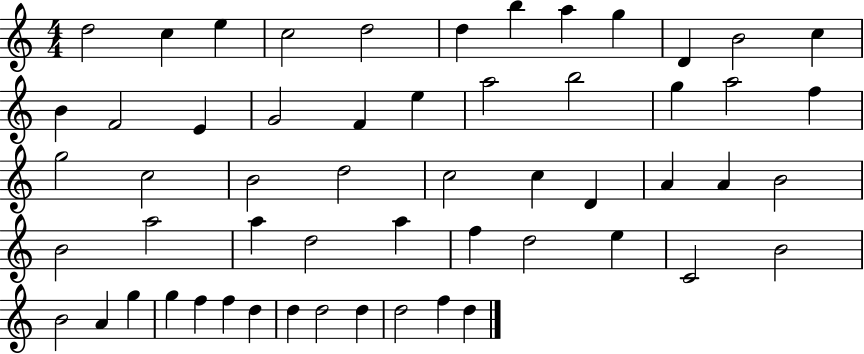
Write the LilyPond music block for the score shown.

{
  \clef treble
  \numericTimeSignature
  \time 4/4
  \key c \major
  d''2 c''4 e''4 | c''2 d''2 | d''4 b''4 a''4 g''4 | d'4 b'2 c''4 | \break b'4 f'2 e'4 | g'2 f'4 e''4 | a''2 b''2 | g''4 a''2 f''4 | \break g''2 c''2 | b'2 d''2 | c''2 c''4 d'4 | a'4 a'4 b'2 | \break b'2 a''2 | a''4 d''2 a''4 | f''4 d''2 e''4 | c'2 b'2 | \break b'2 a'4 g''4 | g''4 f''4 f''4 d''4 | d''4 d''2 d''4 | d''2 f''4 d''4 | \break \bar "|."
}